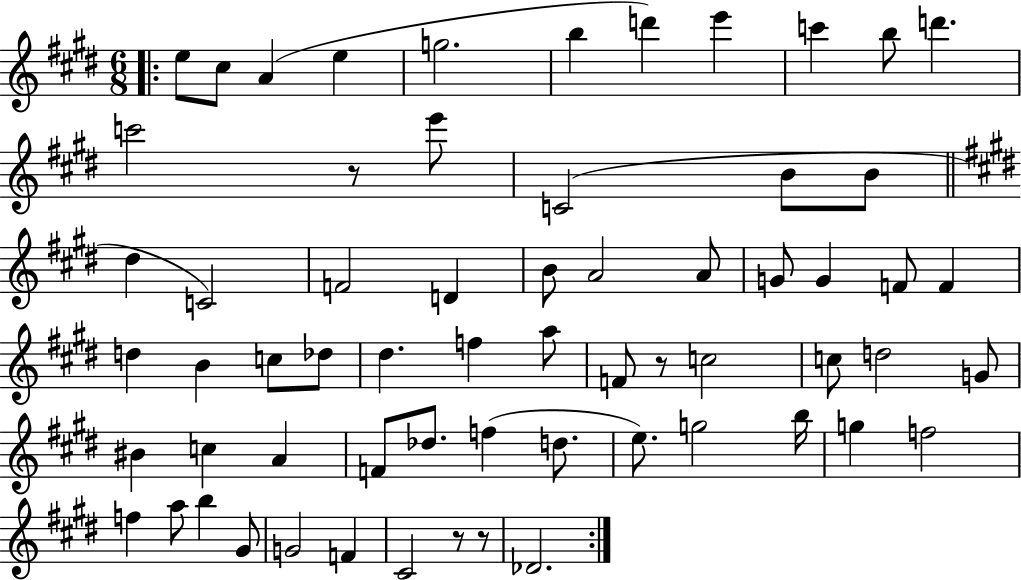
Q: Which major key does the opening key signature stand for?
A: E major